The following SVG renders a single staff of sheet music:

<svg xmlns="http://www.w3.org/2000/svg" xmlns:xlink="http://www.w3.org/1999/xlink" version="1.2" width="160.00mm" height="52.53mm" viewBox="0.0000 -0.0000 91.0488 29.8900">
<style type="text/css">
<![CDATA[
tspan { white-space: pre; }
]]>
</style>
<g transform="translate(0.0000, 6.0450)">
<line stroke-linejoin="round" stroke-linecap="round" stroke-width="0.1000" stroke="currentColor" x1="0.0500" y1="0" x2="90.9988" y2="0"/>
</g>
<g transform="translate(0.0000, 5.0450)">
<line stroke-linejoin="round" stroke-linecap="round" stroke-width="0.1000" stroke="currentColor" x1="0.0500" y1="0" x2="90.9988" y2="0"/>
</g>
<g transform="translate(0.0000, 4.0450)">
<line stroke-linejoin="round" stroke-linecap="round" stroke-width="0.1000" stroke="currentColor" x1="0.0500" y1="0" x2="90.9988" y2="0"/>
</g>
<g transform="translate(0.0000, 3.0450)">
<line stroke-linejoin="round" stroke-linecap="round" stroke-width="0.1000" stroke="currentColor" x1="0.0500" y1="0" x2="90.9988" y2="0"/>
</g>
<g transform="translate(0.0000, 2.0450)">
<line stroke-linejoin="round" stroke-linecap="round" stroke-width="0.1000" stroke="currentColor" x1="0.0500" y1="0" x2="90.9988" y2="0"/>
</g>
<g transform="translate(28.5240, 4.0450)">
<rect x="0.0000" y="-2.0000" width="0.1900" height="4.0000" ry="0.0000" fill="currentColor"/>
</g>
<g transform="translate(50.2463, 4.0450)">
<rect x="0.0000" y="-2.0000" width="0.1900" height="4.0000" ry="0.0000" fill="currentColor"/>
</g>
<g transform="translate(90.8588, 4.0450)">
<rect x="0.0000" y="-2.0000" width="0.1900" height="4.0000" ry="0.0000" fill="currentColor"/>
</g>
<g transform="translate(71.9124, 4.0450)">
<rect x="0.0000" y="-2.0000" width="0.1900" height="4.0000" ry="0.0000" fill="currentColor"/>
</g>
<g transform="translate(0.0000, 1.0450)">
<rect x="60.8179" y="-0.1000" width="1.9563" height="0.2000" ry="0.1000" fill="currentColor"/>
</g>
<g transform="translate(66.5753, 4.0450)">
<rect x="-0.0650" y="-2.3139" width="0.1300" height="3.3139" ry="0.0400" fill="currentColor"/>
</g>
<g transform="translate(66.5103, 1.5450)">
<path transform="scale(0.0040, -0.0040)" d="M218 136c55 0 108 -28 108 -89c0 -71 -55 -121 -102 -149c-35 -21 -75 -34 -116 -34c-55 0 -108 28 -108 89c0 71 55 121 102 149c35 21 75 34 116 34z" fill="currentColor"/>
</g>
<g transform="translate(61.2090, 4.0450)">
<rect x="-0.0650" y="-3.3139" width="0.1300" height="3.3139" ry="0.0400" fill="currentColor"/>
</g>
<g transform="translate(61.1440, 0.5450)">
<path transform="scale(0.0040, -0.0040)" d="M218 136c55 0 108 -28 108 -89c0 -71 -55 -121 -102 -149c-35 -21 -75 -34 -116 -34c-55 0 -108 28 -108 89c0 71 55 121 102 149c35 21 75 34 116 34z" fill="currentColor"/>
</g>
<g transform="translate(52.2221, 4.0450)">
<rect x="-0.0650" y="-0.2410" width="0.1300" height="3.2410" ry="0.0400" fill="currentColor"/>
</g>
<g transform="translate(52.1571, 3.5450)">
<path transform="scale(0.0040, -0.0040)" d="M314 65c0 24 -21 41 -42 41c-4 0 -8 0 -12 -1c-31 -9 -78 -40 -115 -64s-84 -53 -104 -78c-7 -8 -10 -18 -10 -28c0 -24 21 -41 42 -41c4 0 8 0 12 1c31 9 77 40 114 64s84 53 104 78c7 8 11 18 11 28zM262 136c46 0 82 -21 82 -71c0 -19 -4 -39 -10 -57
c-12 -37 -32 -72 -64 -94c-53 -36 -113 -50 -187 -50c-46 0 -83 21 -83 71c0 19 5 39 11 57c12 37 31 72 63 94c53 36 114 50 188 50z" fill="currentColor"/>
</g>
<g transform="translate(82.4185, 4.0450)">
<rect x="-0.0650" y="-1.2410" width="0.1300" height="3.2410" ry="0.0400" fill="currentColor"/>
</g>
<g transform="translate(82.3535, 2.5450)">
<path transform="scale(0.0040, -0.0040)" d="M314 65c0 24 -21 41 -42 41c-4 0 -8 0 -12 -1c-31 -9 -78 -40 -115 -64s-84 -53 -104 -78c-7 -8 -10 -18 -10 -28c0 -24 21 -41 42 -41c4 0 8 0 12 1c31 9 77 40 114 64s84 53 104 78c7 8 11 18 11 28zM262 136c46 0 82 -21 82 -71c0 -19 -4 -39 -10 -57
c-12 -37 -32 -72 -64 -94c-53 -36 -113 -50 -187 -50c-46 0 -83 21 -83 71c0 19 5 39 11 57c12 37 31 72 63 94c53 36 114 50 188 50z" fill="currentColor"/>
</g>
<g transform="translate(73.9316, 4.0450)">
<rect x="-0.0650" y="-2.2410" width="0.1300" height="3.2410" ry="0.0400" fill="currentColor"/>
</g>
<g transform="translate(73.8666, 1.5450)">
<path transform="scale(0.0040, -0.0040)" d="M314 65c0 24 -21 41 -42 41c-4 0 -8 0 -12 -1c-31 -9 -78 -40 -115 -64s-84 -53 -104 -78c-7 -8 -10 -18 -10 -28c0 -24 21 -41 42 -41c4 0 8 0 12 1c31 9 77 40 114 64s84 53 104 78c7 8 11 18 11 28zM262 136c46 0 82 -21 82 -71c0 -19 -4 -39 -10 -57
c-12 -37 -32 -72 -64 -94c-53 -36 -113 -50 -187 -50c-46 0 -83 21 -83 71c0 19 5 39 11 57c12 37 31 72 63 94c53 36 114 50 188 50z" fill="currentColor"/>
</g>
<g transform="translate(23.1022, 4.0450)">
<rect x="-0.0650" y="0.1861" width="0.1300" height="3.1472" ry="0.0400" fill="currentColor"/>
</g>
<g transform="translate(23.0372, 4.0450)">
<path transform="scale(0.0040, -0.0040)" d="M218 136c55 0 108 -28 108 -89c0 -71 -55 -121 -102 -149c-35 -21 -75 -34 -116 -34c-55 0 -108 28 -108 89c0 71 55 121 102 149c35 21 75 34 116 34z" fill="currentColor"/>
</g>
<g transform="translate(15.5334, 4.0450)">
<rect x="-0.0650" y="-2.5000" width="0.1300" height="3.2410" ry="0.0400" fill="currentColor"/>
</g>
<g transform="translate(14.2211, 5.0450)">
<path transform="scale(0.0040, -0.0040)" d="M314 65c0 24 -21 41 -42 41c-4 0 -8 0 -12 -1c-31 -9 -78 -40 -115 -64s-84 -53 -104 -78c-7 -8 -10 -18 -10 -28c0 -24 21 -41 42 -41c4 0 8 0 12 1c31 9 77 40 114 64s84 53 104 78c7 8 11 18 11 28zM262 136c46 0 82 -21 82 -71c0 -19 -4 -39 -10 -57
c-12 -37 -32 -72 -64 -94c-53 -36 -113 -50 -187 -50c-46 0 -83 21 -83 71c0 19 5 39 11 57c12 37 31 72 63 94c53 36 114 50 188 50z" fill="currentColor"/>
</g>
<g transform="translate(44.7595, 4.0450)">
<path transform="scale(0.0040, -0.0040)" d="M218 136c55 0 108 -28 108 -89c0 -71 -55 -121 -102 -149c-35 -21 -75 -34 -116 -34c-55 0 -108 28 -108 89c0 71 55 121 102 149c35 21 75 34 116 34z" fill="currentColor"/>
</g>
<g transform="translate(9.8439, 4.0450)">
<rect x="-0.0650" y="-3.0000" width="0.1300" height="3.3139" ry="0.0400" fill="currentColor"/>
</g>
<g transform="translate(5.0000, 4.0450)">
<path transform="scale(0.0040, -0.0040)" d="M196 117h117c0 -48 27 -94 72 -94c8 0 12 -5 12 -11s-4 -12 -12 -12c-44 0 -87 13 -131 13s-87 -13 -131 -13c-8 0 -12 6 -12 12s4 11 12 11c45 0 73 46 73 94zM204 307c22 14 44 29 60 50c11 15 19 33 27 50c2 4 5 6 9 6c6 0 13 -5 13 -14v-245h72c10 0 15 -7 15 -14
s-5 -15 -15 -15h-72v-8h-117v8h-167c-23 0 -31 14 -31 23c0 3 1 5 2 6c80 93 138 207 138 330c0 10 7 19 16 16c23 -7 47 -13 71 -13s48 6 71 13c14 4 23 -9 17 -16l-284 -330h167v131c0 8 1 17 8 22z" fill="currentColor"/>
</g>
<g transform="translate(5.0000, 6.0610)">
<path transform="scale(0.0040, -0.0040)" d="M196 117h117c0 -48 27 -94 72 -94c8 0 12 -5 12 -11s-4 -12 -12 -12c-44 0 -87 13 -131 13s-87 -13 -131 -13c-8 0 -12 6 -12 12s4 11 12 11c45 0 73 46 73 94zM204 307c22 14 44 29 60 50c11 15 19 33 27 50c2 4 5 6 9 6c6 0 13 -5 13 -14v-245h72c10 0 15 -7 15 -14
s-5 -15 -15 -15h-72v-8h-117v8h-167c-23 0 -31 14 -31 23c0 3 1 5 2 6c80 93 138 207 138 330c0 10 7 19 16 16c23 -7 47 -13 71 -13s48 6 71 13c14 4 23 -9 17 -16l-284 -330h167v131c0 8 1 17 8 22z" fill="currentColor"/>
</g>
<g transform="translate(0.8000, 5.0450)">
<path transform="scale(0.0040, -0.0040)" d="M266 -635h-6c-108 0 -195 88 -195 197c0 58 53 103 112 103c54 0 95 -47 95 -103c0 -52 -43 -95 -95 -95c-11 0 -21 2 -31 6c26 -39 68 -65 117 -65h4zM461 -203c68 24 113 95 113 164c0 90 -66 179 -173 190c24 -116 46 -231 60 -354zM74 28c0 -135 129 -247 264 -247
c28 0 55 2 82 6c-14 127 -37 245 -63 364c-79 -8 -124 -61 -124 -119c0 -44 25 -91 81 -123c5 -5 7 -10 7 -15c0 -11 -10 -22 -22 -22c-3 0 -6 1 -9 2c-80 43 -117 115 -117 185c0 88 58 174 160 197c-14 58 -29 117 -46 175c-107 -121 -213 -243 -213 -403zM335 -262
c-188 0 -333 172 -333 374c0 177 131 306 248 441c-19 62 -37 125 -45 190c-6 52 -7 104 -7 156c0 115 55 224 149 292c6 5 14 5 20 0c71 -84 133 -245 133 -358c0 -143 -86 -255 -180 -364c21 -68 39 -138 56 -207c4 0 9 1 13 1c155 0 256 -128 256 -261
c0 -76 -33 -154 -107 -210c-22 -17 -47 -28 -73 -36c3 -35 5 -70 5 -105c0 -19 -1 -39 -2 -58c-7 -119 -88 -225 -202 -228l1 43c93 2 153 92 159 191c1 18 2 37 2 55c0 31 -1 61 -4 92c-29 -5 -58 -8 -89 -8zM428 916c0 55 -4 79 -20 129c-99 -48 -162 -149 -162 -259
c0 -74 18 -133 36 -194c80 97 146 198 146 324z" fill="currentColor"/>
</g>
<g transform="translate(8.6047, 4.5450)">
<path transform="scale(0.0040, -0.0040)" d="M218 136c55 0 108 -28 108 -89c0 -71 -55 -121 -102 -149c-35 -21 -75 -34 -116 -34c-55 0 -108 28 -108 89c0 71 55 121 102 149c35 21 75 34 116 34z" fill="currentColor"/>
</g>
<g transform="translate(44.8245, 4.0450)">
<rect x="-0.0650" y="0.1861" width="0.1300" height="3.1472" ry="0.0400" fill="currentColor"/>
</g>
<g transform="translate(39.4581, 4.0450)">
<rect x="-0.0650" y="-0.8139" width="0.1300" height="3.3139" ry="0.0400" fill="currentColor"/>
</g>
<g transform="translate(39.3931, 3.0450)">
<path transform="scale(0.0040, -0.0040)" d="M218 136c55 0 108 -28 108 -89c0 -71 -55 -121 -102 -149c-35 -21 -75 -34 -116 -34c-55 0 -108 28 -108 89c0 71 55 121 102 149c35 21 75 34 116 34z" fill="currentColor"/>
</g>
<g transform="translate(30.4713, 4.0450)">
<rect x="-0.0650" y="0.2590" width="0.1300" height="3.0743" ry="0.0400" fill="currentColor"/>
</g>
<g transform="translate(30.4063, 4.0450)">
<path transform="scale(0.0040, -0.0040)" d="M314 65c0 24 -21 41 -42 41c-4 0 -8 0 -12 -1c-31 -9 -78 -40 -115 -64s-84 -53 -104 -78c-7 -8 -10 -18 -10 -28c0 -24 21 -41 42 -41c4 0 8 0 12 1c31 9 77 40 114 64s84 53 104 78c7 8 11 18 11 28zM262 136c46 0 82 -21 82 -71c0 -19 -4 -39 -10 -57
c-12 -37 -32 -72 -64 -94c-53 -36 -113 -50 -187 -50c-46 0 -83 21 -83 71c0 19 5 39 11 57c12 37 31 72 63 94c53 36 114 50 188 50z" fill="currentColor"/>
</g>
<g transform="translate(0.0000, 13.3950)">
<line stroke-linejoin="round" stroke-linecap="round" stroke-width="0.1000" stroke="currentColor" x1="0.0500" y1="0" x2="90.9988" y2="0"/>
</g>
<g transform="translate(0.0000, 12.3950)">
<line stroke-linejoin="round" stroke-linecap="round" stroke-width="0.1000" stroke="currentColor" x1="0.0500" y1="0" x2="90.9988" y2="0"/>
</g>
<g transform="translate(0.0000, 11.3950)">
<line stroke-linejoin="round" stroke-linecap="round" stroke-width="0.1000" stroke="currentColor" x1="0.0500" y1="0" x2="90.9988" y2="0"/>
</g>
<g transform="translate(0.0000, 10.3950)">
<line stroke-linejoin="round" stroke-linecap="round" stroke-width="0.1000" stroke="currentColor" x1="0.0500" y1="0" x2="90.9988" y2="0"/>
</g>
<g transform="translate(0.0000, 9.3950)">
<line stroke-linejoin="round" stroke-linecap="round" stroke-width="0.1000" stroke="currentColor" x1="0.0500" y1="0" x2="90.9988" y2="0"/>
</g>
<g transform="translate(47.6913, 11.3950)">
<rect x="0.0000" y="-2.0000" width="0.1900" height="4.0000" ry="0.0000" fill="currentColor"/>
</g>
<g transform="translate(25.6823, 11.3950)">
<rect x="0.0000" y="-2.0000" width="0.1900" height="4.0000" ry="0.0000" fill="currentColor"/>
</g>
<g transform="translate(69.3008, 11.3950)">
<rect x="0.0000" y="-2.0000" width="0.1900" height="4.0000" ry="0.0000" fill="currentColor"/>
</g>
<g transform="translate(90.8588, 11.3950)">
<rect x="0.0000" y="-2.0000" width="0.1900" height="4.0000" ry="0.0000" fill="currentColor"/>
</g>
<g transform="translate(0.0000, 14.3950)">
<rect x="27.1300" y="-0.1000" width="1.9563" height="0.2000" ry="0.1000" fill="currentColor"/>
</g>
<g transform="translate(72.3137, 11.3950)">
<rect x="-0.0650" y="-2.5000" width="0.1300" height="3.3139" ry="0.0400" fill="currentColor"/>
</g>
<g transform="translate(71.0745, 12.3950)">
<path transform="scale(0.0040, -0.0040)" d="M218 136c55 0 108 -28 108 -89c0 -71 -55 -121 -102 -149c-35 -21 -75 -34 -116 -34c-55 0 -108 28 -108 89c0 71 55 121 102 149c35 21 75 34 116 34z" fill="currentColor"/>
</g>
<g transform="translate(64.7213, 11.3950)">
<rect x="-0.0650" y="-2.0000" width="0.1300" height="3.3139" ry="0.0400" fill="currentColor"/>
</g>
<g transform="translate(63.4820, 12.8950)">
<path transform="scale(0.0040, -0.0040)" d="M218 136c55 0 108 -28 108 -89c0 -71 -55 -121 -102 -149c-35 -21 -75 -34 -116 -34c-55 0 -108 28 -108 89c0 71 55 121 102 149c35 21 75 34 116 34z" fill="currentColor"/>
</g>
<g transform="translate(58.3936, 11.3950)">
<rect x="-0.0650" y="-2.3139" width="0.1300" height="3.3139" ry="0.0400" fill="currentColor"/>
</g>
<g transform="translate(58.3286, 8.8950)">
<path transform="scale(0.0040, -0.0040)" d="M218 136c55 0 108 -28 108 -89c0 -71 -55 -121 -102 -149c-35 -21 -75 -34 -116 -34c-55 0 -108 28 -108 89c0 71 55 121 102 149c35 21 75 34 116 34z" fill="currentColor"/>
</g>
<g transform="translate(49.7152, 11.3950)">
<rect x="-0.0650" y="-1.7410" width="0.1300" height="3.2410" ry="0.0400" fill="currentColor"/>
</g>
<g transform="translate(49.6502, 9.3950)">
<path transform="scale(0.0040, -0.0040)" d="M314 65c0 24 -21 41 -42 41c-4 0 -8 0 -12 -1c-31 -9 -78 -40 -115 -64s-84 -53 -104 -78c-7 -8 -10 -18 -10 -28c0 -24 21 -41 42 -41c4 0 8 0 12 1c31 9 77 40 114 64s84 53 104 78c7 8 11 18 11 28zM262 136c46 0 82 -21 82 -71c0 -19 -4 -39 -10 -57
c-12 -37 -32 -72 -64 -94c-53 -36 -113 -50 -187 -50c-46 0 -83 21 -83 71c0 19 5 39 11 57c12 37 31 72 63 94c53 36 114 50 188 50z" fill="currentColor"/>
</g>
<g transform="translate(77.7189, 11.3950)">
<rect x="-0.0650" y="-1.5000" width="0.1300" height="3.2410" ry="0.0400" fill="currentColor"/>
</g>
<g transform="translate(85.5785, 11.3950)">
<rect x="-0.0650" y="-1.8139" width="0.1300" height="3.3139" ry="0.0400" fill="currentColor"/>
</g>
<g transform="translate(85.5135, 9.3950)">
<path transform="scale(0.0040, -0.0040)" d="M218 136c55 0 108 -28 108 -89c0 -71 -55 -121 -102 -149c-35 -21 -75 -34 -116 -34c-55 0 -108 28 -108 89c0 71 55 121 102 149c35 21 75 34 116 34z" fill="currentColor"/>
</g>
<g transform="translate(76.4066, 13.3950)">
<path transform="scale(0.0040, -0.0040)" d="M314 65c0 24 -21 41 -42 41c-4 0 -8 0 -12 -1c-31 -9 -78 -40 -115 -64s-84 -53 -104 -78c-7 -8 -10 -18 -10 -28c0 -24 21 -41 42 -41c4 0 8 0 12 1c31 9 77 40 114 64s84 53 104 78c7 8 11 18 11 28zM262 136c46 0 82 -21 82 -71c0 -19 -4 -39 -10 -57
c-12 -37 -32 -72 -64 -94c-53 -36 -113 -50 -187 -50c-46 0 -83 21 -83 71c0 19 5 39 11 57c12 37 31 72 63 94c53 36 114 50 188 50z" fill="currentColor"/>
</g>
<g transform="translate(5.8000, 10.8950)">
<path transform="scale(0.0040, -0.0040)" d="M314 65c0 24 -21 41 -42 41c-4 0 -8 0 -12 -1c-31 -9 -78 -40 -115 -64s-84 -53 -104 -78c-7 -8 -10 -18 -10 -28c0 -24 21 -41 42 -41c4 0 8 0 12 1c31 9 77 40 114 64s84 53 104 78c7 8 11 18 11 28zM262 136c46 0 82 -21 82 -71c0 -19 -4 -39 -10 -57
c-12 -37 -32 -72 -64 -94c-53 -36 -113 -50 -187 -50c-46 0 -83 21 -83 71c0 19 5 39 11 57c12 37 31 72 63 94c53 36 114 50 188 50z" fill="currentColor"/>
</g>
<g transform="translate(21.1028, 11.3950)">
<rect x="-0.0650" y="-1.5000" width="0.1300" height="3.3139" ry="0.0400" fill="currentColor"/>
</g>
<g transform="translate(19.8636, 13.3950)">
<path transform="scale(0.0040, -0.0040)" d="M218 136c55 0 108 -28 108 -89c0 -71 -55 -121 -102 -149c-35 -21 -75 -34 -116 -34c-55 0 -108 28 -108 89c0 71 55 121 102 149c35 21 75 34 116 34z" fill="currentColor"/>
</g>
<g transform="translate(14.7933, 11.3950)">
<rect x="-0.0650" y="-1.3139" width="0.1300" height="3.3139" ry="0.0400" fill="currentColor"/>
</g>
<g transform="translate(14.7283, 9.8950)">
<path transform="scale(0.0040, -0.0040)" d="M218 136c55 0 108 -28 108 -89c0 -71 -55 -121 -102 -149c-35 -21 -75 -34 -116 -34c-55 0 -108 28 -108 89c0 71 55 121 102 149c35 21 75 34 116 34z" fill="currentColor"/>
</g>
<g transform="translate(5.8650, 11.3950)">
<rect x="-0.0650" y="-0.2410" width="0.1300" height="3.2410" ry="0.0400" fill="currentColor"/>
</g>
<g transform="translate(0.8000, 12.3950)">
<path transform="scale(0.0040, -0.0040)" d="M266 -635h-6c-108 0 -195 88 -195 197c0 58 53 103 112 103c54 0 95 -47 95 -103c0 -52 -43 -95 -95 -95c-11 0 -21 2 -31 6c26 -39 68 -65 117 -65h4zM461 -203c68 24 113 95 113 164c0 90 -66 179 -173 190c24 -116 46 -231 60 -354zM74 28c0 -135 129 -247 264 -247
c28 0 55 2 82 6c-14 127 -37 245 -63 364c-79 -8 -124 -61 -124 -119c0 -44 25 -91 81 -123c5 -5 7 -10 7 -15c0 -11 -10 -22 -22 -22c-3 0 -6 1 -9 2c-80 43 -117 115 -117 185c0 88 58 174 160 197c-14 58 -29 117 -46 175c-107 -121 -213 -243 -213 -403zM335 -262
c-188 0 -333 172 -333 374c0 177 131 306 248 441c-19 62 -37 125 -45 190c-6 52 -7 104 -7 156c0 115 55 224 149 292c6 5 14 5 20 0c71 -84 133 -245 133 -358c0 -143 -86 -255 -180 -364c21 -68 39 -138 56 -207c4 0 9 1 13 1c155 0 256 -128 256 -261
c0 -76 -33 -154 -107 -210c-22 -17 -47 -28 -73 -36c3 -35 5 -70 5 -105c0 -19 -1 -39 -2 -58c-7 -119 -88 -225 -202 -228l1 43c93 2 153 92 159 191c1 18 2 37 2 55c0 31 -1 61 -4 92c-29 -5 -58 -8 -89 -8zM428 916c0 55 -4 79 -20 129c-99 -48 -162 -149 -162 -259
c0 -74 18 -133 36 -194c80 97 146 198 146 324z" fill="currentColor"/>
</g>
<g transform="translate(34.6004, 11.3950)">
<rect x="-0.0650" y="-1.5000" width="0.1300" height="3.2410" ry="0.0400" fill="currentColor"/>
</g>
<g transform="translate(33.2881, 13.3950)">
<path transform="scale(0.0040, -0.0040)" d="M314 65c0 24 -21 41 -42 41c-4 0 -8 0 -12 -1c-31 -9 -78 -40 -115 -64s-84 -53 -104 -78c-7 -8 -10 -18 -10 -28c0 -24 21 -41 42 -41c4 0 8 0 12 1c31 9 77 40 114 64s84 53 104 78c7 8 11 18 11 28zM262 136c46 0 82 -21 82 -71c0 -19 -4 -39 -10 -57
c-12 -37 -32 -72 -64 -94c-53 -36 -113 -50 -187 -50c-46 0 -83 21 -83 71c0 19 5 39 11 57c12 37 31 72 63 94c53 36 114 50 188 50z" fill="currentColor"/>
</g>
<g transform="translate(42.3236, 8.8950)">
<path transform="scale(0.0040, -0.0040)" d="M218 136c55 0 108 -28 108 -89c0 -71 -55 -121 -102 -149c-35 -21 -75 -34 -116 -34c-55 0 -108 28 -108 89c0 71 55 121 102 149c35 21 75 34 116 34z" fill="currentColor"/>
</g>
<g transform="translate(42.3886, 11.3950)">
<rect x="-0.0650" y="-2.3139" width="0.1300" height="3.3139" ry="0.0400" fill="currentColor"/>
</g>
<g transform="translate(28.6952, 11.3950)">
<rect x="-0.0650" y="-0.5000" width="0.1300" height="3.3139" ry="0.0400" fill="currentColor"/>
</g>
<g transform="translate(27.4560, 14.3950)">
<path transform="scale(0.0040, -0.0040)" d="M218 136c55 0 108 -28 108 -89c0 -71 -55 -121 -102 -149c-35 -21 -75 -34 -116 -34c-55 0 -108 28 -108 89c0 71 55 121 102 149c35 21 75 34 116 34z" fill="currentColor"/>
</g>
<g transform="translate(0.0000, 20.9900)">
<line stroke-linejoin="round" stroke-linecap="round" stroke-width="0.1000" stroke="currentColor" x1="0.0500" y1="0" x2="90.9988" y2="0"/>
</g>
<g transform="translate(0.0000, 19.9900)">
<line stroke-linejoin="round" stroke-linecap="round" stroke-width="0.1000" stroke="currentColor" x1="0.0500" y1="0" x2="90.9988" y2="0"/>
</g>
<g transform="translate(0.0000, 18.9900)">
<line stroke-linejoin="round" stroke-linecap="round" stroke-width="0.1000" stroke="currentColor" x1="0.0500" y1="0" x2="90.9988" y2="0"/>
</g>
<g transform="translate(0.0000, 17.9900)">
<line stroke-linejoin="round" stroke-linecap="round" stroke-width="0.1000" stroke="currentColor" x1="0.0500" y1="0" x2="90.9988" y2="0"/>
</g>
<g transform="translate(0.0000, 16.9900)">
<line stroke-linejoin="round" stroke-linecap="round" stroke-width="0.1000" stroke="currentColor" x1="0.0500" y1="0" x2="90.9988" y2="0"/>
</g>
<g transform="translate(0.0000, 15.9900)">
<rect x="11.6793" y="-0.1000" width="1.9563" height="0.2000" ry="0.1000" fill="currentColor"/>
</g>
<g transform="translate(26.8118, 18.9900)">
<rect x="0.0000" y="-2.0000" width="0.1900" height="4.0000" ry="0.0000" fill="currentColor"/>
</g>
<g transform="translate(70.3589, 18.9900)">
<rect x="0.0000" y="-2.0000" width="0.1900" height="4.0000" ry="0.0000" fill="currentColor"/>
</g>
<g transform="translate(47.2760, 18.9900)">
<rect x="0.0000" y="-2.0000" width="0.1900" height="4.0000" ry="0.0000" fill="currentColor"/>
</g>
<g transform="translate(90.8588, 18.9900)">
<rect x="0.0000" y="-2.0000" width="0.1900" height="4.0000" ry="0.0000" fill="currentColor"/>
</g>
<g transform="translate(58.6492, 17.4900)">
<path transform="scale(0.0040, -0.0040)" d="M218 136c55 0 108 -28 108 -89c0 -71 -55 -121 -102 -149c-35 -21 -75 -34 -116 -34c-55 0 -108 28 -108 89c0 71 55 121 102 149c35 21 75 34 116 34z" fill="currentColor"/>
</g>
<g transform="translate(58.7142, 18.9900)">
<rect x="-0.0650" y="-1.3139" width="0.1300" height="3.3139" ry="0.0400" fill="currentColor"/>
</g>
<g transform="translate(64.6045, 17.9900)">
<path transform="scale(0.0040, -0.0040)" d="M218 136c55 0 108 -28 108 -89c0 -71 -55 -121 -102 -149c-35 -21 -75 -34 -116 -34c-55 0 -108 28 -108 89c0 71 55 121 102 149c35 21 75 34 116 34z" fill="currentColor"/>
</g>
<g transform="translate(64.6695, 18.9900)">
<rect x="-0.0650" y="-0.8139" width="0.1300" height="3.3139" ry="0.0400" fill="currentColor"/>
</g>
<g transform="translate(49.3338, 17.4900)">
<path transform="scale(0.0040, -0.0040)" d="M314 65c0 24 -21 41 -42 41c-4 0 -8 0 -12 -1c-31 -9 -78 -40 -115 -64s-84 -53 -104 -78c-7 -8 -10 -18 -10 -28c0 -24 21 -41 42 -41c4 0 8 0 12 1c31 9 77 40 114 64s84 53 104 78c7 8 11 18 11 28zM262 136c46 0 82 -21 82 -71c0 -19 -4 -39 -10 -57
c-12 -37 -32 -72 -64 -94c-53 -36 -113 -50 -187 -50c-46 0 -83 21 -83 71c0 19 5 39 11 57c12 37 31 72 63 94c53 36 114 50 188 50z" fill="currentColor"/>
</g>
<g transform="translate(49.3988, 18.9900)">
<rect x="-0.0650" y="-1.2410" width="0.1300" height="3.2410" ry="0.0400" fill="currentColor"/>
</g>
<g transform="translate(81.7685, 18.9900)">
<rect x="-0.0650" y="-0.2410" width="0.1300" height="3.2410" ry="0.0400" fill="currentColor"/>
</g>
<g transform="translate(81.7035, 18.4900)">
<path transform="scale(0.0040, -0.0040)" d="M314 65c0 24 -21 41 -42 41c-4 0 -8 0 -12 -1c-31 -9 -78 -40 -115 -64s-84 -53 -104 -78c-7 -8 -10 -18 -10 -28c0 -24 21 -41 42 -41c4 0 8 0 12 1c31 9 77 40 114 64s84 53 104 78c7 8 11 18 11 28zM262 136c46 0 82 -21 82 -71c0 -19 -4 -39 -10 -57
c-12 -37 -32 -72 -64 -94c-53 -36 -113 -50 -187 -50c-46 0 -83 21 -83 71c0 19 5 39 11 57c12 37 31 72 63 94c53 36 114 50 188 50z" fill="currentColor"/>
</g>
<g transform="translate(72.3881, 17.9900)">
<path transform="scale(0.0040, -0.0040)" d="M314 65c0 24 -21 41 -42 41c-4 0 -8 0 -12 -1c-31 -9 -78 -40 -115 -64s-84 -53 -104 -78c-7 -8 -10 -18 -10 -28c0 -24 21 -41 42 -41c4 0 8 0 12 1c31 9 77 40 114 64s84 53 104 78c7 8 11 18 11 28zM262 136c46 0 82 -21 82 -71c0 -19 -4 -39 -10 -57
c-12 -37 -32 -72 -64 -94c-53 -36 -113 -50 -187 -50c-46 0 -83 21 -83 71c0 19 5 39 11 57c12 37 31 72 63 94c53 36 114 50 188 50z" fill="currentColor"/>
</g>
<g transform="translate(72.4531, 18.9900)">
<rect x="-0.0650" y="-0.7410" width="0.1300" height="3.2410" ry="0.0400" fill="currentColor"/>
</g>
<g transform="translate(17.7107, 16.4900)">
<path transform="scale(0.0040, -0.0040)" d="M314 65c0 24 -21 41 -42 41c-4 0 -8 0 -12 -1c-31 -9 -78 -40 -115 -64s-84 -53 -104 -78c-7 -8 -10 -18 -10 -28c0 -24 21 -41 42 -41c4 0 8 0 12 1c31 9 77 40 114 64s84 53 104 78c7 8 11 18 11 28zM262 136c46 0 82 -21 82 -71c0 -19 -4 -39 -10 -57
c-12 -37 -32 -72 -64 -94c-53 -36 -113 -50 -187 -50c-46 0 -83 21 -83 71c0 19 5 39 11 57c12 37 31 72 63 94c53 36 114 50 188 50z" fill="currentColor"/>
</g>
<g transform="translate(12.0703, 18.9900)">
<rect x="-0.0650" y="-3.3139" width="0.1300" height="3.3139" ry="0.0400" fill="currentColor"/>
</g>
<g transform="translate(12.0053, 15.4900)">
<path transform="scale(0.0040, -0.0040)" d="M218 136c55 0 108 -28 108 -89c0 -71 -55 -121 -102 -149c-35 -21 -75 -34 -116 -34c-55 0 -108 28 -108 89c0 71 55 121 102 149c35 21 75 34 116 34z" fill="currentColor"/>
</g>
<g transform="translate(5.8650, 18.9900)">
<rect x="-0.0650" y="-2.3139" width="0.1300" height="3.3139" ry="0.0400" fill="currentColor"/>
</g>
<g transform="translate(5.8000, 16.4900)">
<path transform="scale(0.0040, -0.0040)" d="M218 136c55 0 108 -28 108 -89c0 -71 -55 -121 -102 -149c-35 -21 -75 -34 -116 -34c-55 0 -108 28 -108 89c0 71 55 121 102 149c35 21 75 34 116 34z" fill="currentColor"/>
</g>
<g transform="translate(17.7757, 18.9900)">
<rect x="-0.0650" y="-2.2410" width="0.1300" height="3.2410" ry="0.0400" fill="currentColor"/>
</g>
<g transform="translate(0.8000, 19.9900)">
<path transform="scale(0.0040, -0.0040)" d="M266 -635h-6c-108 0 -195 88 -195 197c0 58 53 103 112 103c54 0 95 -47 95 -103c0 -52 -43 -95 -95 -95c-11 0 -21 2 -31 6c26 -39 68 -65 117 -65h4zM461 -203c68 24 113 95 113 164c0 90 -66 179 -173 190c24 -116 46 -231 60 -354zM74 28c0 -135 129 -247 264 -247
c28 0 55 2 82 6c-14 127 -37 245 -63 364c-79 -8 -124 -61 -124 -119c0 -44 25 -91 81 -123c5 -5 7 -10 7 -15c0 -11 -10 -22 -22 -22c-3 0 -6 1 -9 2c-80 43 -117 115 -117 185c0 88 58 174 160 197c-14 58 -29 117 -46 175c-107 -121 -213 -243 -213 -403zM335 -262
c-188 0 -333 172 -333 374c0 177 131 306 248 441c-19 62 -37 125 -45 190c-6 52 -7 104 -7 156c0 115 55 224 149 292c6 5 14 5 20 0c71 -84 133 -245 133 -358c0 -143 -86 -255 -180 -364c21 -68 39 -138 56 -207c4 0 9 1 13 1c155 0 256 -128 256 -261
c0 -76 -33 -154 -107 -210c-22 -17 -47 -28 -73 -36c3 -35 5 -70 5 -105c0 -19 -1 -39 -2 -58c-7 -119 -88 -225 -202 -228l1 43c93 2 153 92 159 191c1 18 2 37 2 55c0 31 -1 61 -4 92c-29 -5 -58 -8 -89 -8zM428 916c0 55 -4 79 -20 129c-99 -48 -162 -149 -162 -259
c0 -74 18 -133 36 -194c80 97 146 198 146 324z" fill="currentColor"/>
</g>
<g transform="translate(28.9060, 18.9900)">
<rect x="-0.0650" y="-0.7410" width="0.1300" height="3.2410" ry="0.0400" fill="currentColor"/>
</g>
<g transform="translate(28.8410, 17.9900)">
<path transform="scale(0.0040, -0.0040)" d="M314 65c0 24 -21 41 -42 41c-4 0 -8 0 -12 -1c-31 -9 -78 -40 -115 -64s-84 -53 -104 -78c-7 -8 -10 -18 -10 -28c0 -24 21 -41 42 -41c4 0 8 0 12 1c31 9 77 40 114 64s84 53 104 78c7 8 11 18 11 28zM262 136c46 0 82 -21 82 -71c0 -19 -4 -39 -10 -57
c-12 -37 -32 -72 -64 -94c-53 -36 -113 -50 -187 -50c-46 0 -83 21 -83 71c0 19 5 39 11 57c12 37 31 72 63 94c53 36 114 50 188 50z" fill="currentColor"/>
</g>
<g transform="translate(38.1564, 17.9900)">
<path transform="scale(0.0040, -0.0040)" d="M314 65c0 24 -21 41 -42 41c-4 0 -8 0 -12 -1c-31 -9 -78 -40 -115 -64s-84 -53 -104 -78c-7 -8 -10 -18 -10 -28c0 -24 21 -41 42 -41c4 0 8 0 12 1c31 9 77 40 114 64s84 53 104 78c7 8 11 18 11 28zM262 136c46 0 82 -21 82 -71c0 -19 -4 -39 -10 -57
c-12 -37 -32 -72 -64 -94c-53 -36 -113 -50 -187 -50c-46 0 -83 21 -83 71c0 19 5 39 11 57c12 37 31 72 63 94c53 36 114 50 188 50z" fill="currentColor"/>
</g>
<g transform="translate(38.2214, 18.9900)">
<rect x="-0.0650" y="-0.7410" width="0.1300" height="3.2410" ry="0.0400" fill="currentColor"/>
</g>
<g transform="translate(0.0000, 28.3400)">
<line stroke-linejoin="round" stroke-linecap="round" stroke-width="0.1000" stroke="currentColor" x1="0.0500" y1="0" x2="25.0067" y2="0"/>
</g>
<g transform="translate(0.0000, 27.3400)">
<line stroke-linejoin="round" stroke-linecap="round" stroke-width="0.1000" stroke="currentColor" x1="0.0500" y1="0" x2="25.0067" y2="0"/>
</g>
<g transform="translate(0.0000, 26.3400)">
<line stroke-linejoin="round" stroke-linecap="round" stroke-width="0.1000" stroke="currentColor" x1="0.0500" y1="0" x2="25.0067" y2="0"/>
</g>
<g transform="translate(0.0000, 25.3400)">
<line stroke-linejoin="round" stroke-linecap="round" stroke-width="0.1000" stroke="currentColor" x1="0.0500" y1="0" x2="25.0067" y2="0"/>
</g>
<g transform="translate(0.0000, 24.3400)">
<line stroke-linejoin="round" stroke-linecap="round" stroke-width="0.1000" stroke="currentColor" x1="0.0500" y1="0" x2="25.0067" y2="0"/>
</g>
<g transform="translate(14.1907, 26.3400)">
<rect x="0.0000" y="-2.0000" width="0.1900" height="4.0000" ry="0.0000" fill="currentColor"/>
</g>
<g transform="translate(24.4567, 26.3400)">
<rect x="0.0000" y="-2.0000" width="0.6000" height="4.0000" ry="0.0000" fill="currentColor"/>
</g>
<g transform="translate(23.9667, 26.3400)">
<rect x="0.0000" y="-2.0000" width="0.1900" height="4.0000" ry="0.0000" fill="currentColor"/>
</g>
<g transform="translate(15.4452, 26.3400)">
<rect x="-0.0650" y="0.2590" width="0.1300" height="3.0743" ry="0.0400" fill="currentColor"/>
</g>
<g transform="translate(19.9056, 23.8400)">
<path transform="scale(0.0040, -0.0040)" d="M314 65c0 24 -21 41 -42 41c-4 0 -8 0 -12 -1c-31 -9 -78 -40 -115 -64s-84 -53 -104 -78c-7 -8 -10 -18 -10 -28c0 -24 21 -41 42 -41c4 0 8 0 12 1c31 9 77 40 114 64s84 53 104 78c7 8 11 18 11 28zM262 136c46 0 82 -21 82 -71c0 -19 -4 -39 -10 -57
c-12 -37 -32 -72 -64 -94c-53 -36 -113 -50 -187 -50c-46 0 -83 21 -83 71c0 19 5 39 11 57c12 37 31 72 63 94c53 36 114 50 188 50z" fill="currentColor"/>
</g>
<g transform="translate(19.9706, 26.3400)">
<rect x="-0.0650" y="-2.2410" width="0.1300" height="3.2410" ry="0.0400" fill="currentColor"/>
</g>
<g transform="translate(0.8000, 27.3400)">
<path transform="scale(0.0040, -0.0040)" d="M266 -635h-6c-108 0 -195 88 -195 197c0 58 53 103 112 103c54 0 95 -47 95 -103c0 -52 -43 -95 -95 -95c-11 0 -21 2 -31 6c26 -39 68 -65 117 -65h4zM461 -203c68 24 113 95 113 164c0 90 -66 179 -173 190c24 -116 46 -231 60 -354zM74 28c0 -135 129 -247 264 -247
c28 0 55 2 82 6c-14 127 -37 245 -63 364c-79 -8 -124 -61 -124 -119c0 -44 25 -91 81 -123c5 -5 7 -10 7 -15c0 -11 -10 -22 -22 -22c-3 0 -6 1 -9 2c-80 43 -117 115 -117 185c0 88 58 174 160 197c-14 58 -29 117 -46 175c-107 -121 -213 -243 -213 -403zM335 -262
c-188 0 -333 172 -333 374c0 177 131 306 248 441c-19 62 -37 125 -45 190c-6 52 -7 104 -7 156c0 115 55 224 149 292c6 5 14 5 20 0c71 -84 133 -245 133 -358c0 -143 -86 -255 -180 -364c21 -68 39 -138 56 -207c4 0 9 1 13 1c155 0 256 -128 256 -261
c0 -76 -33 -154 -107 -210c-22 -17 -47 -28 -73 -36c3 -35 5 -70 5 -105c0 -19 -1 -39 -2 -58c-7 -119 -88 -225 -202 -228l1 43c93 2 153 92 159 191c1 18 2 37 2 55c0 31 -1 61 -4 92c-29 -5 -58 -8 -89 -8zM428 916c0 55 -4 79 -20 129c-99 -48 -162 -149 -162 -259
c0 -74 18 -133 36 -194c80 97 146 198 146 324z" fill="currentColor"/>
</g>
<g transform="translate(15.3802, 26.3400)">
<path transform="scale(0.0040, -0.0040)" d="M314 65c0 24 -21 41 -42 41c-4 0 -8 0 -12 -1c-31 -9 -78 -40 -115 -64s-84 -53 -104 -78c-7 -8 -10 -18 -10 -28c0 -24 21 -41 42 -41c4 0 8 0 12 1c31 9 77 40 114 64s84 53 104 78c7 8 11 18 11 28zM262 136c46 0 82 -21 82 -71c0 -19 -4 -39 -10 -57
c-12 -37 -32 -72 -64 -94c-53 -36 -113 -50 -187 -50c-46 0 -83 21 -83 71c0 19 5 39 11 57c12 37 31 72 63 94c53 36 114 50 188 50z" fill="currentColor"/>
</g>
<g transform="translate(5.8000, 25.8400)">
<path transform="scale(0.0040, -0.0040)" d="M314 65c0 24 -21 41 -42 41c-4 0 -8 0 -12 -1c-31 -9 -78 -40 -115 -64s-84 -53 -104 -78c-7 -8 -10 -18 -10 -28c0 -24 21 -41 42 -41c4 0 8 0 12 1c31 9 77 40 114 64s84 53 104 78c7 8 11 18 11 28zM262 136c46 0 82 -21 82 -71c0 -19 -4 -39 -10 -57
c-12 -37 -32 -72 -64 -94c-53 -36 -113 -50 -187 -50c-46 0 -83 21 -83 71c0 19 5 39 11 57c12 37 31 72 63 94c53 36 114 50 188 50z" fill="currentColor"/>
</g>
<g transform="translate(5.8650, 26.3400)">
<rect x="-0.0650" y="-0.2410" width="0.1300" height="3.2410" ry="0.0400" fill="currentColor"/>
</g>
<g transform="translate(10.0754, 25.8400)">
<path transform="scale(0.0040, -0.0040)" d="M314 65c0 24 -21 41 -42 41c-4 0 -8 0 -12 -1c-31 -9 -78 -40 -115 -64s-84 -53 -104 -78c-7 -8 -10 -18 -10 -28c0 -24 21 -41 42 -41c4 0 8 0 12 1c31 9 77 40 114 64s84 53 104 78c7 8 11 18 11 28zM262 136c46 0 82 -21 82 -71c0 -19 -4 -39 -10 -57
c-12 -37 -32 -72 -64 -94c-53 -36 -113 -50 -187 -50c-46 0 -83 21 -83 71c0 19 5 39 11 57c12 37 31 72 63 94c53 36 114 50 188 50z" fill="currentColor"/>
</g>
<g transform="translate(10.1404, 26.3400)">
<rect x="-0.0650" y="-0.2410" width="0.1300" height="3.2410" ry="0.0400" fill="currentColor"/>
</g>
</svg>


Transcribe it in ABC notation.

X:1
T:
M:4/4
L:1/8
K:C
A2 G4 B2 | B4 d2 B2 | c4 b2 g2 | g4 e4 |
c4 e2 E2 | C2 E4 g2 | f4 g2 F2 | G2 E4 f2 |
g2 b2 g4 | d4 d4 | e4 e2 d2 | d4 c4 |
c4 c4 | B4 g4 |]